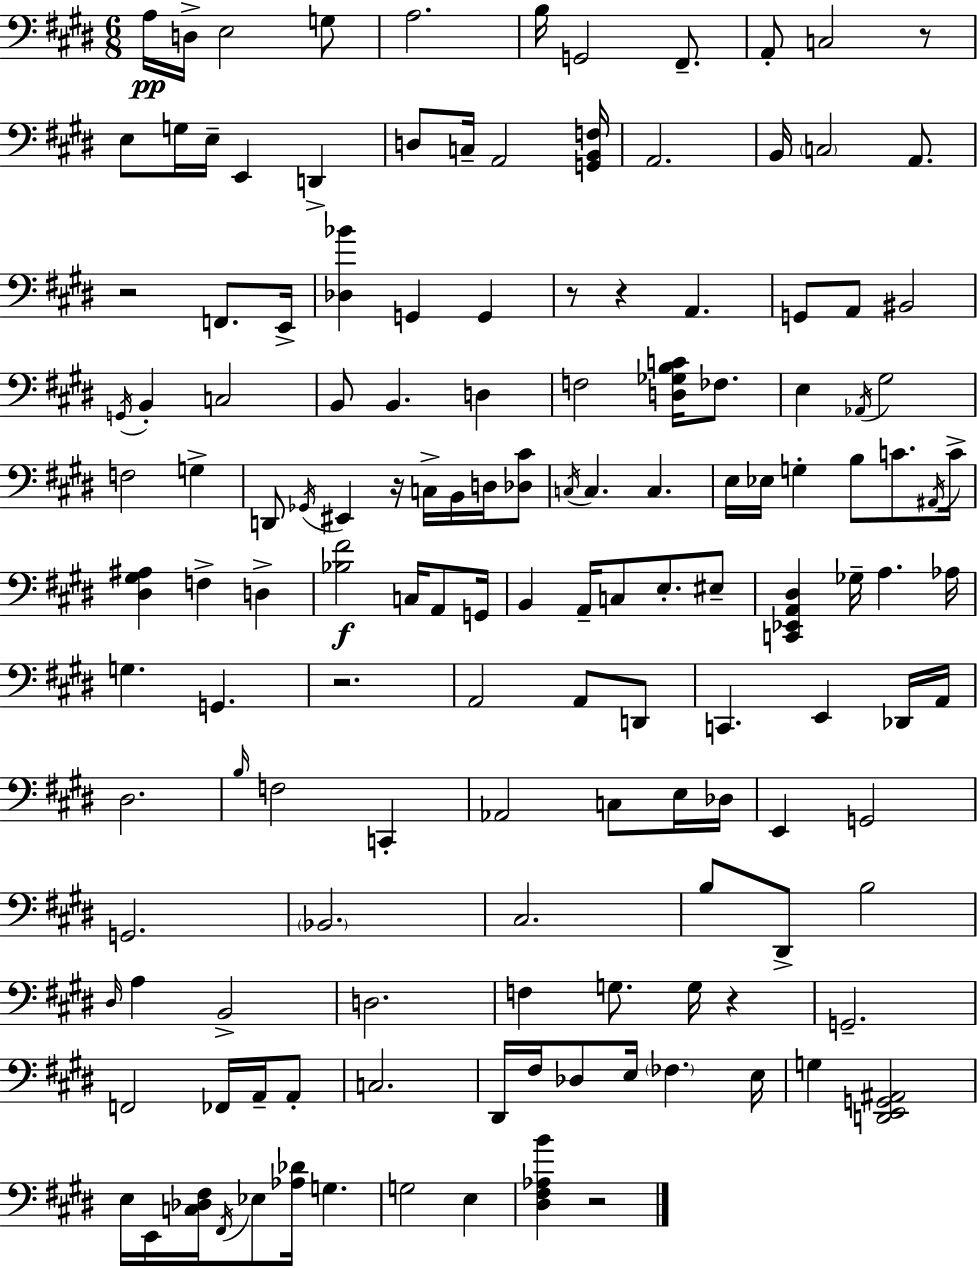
{
  \clef bass
  \numericTimeSignature
  \time 6/8
  \key e \major
  a16\pp d16-> e2 g8 | a2. | b16 g,2 fis,8.-- | a,8-. c2 r8 | \break e8 g16 e16-- e,4 d,4-> | d8 c16-- a,2 <g, b, f>16 | a,2. | b,16 \parenthesize c2 a,8. | \break r2 f,8. e,16-> | <des bes'>4 g,4 g,4 | r8 r4 a,4. | g,8 a,8 bis,2 | \break \acciaccatura { g,16 } b,4-. c2 | b,8 b,4. d4 | f2 <d ges b c'>16 fes8. | e4 \acciaccatura { aes,16 } gis2 | \break f2 g4-> | d,8 \acciaccatura { ges,16 } eis,4 r16 c16-> b,16 d16 <des cis'>8 | \acciaccatura { c16 } c4. c4. | e16 ees16 g4-. b8 c'8. \acciaccatura { ais,16 } c'16-> | \break <dis gis ais>4 f4-> d4-> | <bes fis'>2\f c16 a,8 g,16 | b,4 a,16-- c8 e8.-. eis8-- | <c, ees, a, dis>4 ges16-- a4. aes16 | \break g4. g,4. | r2. | a,2 a,8 d,8 | c,4. e,4 des,16 a,16 | \break dis2. | \grace { b16 } f2 c,4-. | aes,2 c8 e16 des16 | e,4 g,2 | \break g,2. | \parenthesize bes,2. | cis2. | b8 dis,8-> b2 | \break \grace { dis16 } a4 b,2-> | d2. | f4 g8. g16 r4 | g,2.-- | \break f,2 fes,16 a,16-- a,8-. | c2. | dis,16 fis16 des8 e16 \parenthesize fes4. e16 | g4 <d, e, g, ais,>2 | \break e16 e,16 <c des fis>16 \acciaccatura { fis,16 } ees8 <aes des'>16 g4. | g2 e4 | <dis fis aes b'>4 r2 | \bar "|."
}